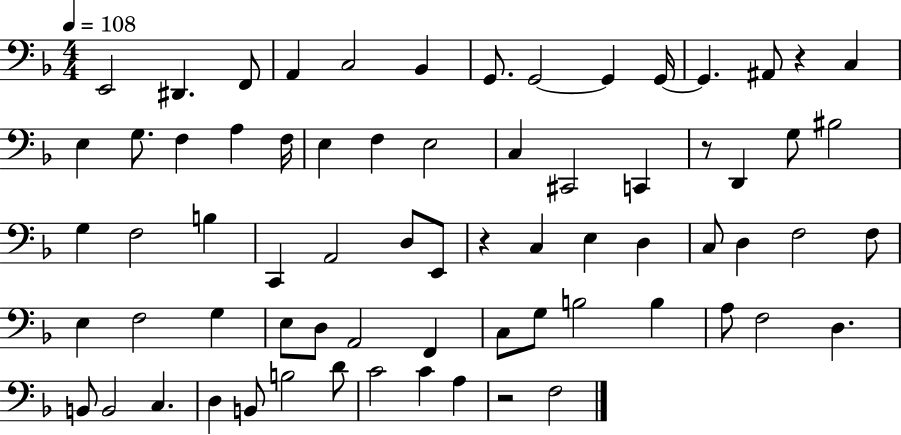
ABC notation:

X:1
T:
M:4/4
L:1/8
Q:1/4=108
K:F clef=bass
E,,4 ^D,,3 F,, | A,,2 C,4 B,,2 | G,,3/2 G,,4- G,,2 G,,/2- | G,,3 ^A,, z2 C,2 |
E,2 G,3/2 F,2 A,2 F,/2 | E,2 F,2 E,4 | C,2 ^C,,4 =C,,2 | z D,,2 G, ^B,4 |
G,2 F,4 =B,2 | C,,2 A,,4 D, E,, | z2 C,2 E,2 D,2 | C, D,2 F,4 F, |
E,2 F,4 G,2 | E, D, A,,4 F,,2 | C, G, =B,4 =B,2 | A, F,4 D,3 |
=B,, =B,,4 C,3 | D,2 =B,, =B,4 D | C4 C2 A,2 | z4 F,4 |]